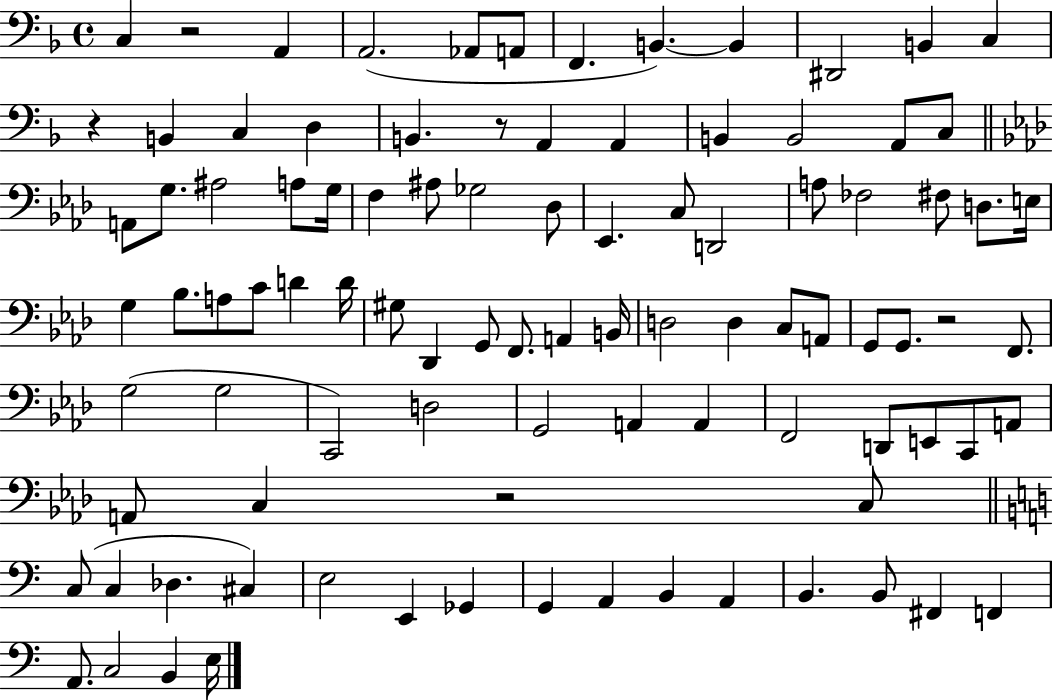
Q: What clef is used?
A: bass